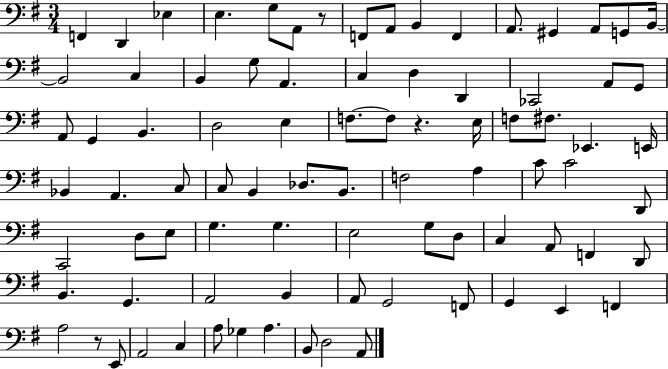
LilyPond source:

{
  \clef bass
  \numericTimeSignature
  \time 3/4
  \key g \major
  f,4 d,4 ees4 | e4. g8 a,8 r8 | f,8 a,8 b,4 f,4 | a,8. gis,4 a,8 g,8 b,16~ | \break b,2 c4 | b,4 g8 a,4. | c4 d4 d,4 | ces,2 a,8 g,8 | \break a,8 g,4 b,4. | d2 e4 | f8.~ f8 r4. e16 | f8 fis8. ees,4. e,16 | \break bes,4 a,4. c8 | c8 b,4 des8. b,8. | f2 a4 | c'8 c'2 d,8 | \break c,2 d8 e8 | g4. g4. | e2 g8 d8 | c4 a,8 f,4 d,8 | \break b,4. g,4. | a,2 b,4 | a,8 g,2 f,8 | g,4 e,4 f,4 | \break a2 r8 e,8 | a,2 c4 | a8 ges4 a4. | b,8 d2 a,8 | \break \bar "|."
}